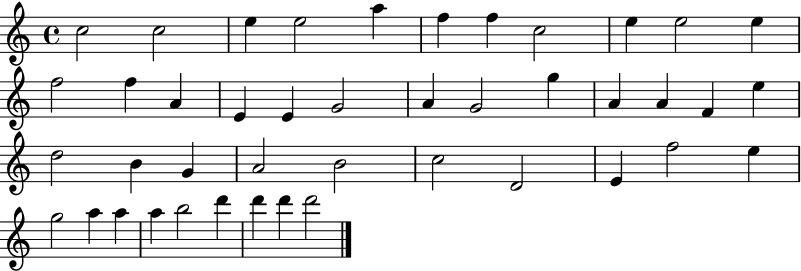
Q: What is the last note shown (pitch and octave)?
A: D6